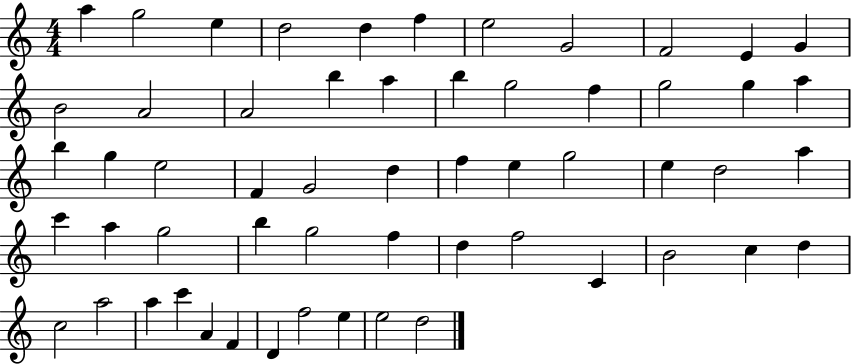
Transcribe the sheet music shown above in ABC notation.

X:1
T:
M:4/4
L:1/8
K:C
a2 g4 e2 | d4 d2 f2 | e4 G4 | F4 E2 G2 |
B4 A4 | A4 b2 a2 | b2 g4 f2 | g4 g2 a2 |
b2 g2 e4 | F2 G4 d2 | f2 e2 g4 | e2 d4 a2 |
c'2 a2 g4 | b2 g4 f2 | d2 f4 C2 | B4 c2 d2 |
c4 a4 | a2 c'2 A2 F2 | D2 f4 e2 | e4 d4 |]